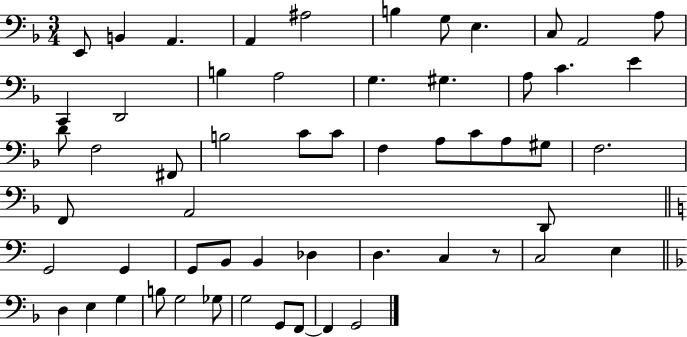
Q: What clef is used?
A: bass